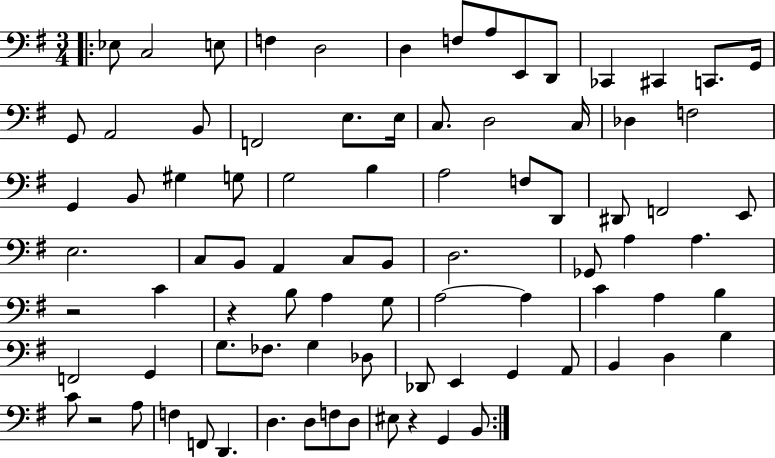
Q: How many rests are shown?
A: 4